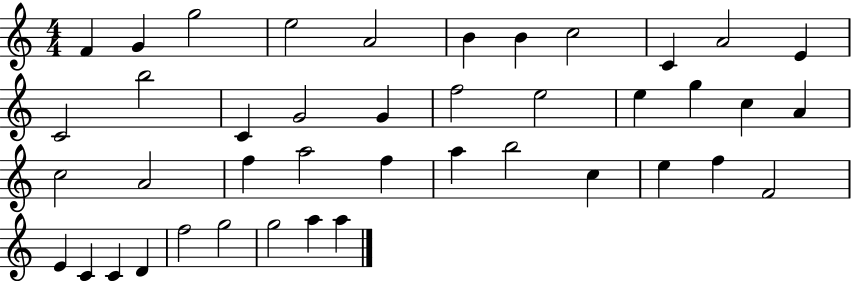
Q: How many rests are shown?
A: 0